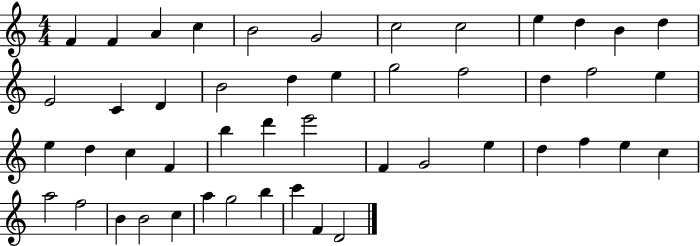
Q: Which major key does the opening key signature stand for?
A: C major